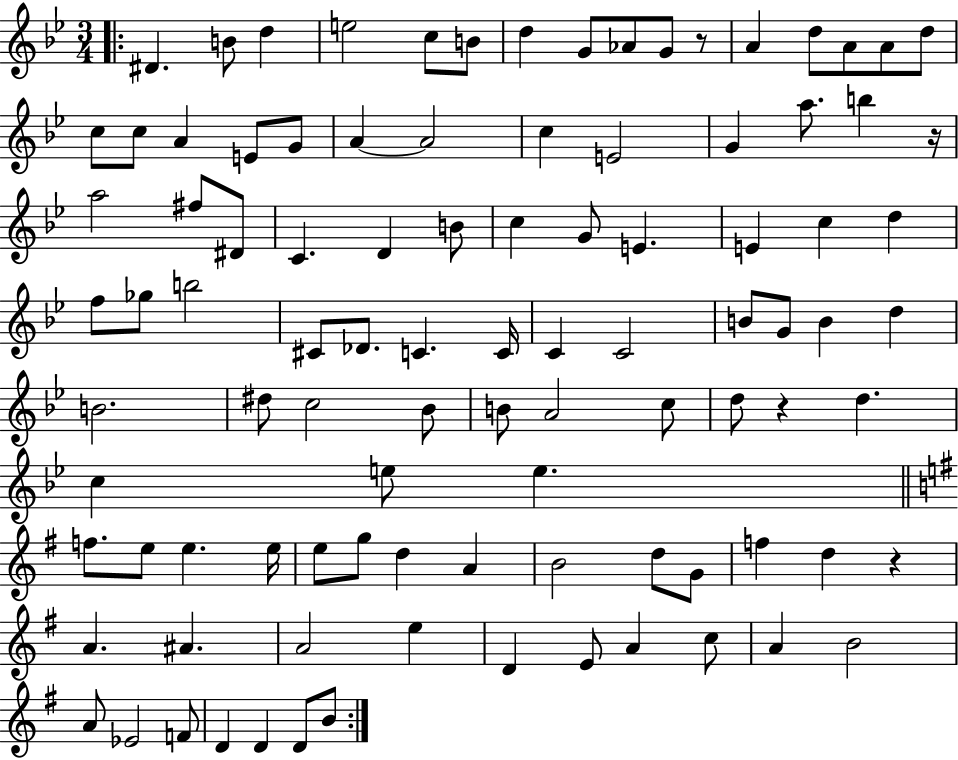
{
  \clef treble
  \numericTimeSignature
  \time 3/4
  \key bes \major
  \repeat volta 2 { \bar ".|:" dis'4. b'8 d''4 | e''2 c''8 b'8 | d''4 g'8 aes'8 g'8 r8 | a'4 d''8 a'8 a'8 d''8 | \break c''8 c''8 a'4 e'8 g'8 | a'4~ a'2 | c''4 e'2 | g'4 a''8. b''4 r16 | \break a''2 fis''8 dis'8 | c'4. d'4 b'8 | c''4 g'8 e'4. | e'4 c''4 d''4 | \break f''8 ges''8 b''2 | cis'8 des'8. c'4. c'16 | c'4 c'2 | b'8 g'8 b'4 d''4 | \break b'2. | dis''8 c''2 bes'8 | b'8 a'2 c''8 | d''8 r4 d''4. | \break c''4 e''8 e''4. | \bar "||" \break \key g \major f''8. e''8 e''4. e''16 | e''8 g''8 d''4 a'4 | b'2 d''8 g'8 | f''4 d''4 r4 | \break a'4. ais'4. | a'2 e''4 | d'4 e'8 a'4 c''8 | a'4 b'2 | \break a'8 ees'2 f'8 | d'4 d'4 d'8 b'8 | }
}